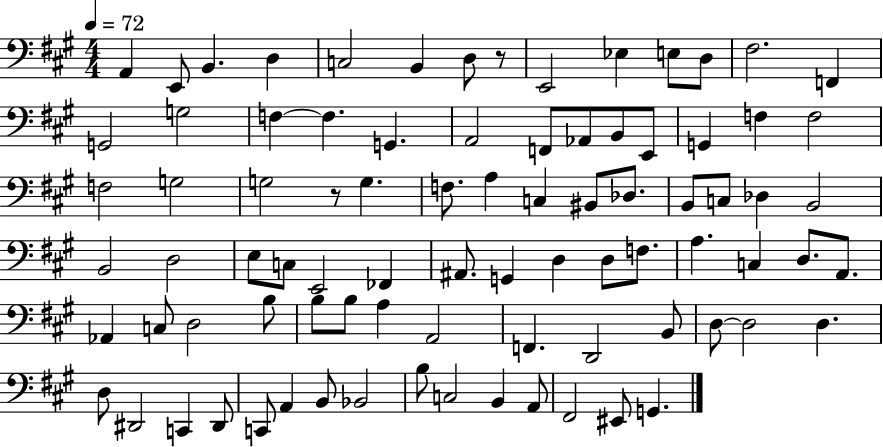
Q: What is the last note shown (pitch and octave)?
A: G2